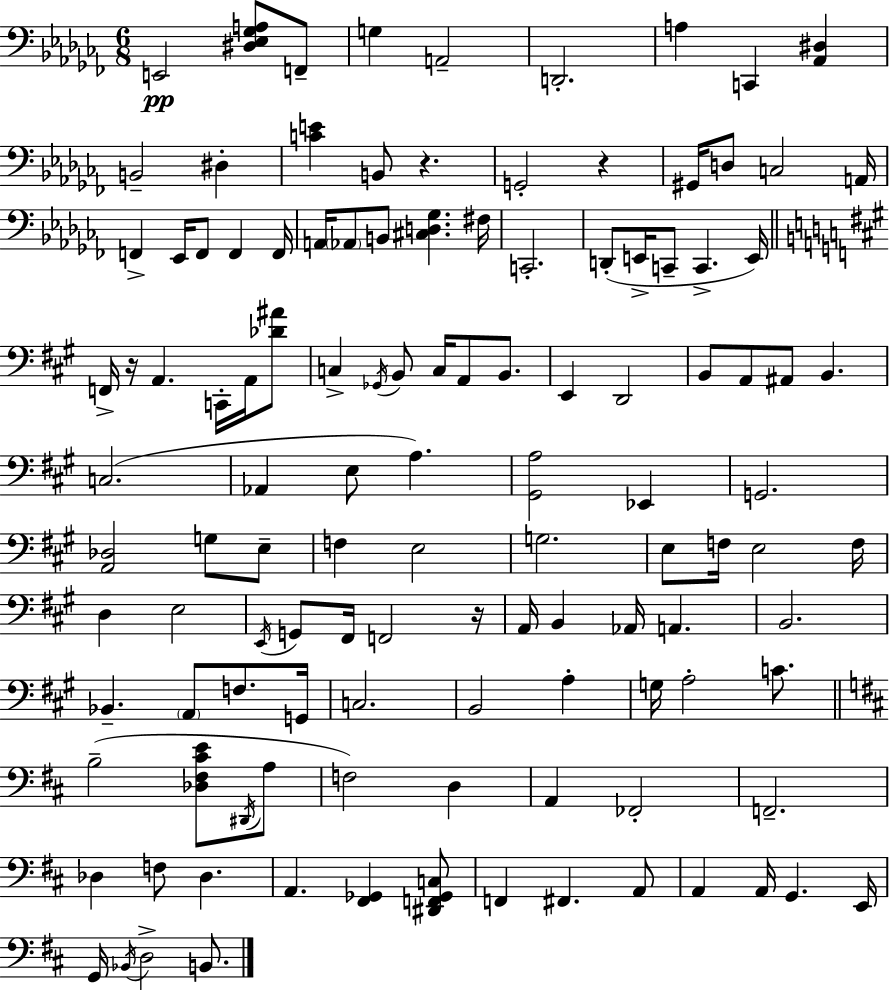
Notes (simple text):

E2/h [D#3,Eb3,Gb3,A3]/e F2/e G3/q A2/h D2/h. A3/q C2/q [Ab2,D#3]/q B2/h D#3/q [C4,E4]/q B2/e R/q. G2/h R/q G#2/s D3/e C3/h A2/s F2/q Eb2/s F2/e F2/q F2/s A2/s Ab2/e B2/e [C#3,D3,Gb3]/q. F#3/s C2/h. D2/e E2/s C2/e C2/q. E2/s F2/s R/s A2/q. C2/s A2/s [Db4,A#4]/e C3/q {Gb2/s} B2/e C3/s A2/e B2/e. E2/q D2/h B2/e A2/e A#2/e B2/q. C3/h. Ab2/q E3/e A3/q. [G#2,A3]/h Eb2/q G2/h. [A2,Db3]/h G3/e E3/e F3/q E3/h G3/h. E3/e F3/s E3/h F3/s D3/q E3/h {E2/s} G2/e F#2/s F2/h R/s A2/s B2/q Ab2/s A2/q. B2/h. Bb2/q. A2/e F3/e. G2/s C3/h. B2/h A3/q G3/s A3/h C4/e. B3/h [Db3,F#3,C#4,E4]/e {D#2/s} A3/e F3/h D3/q A2/q Fb2/h F2/h. Db3/q F3/e Db3/q. A2/q. [F#2,Gb2]/q [D#2,F2,Gb2,C3]/e F2/q F#2/q. A2/e A2/q A2/s G2/q. E2/s G2/s {Bb2/s} D3/h B2/e.